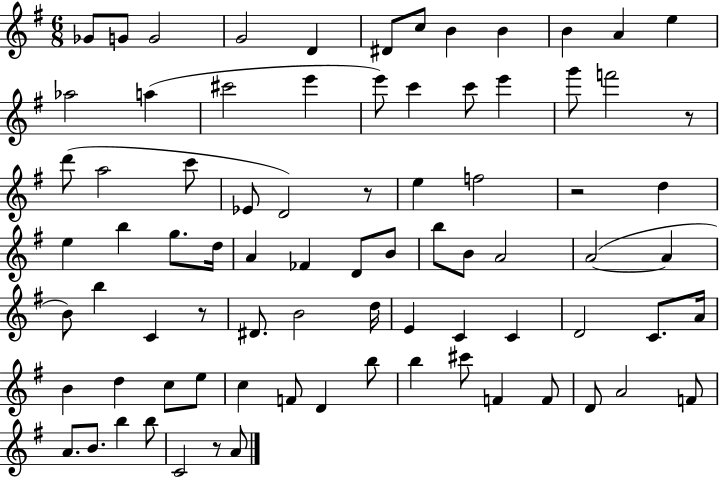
X:1
T:
M:6/8
L:1/8
K:G
_G =G =G4 | G4 D2 | ^D c B2 B2 | B2 A2 e2 |
_a4 (=a2 | ^c'4 e'2 | e') c'2 c' e'2 | g' =f'4 z |
(d' a4 c' | _E D4) z | e2 =f4 | z4 d2 |
e2 b2 g3/2 d/2 | A2 _F2 D B | b B A4 | (A4- A2 |
B) b2 C2 z | ^D3/2 B4 =d/2 | E2 C2 C2 | D4 C3/2 A/2 |
B2 d2 c e | c2 =F D2 b | b2 ^c' =F2 =F | D A4 =F |
A3/2 B3/2 b2 b | C4 z A |]